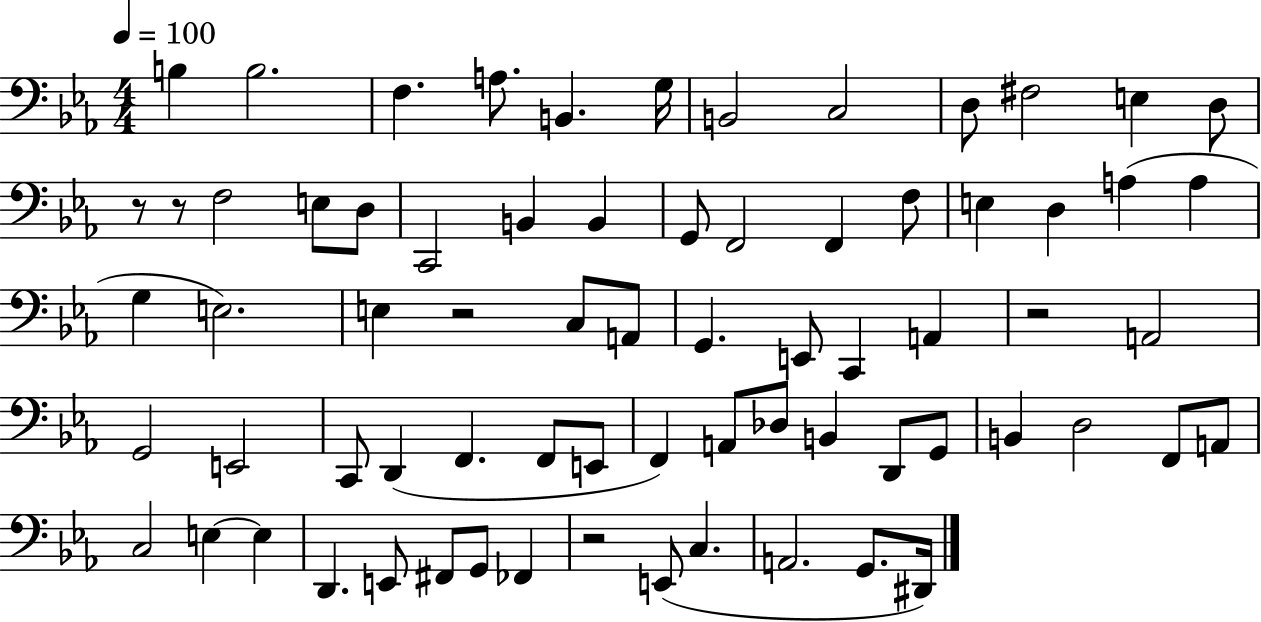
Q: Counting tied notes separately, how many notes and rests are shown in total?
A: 71